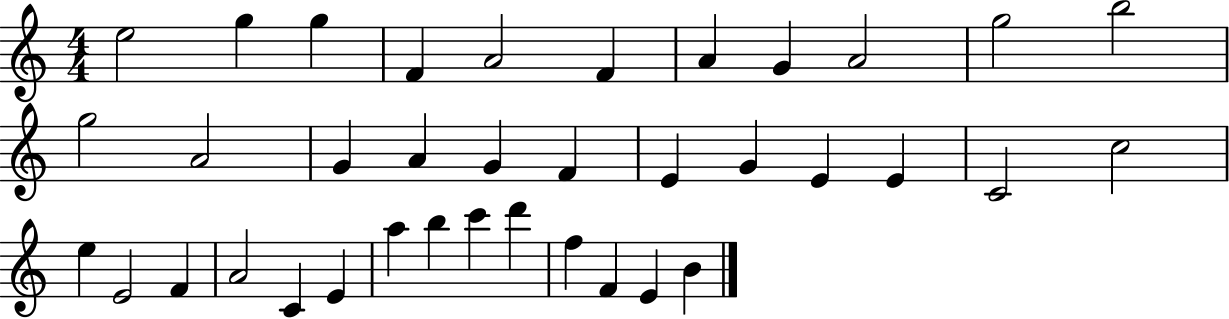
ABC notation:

X:1
T:
M:4/4
L:1/8
K:C
e4 g2 g2 | F2 A4 F2 | A2 G2 A4 | g4 b4 |
g4 A4 | G2 A2 G2 F2 | E2 G2 E2 E2 | C4 c4 |
e2 E4 F2 | A4 C2 E2 | a2 b2 c'2 d'2 | f2 F2 E2 B2 |]